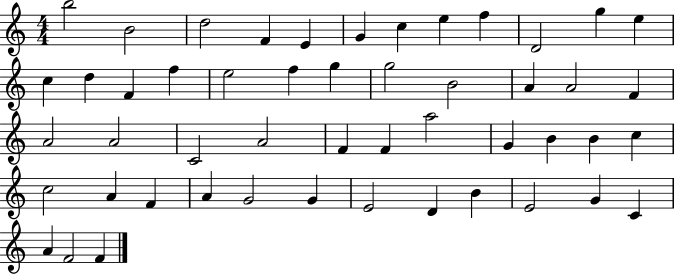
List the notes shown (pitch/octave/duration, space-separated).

B5/h B4/h D5/h F4/q E4/q G4/q C5/q E5/q F5/q D4/h G5/q E5/q C5/q D5/q F4/q F5/q E5/h F5/q G5/q G5/h B4/h A4/q A4/h F4/q A4/h A4/h C4/h A4/h F4/q F4/q A5/h G4/q B4/q B4/q C5/q C5/h A4/q F4/q A4/q G4/h G4/q E4/h D4/q B4/q E4/h G4/q C4/q A4/q F4/h F4/q